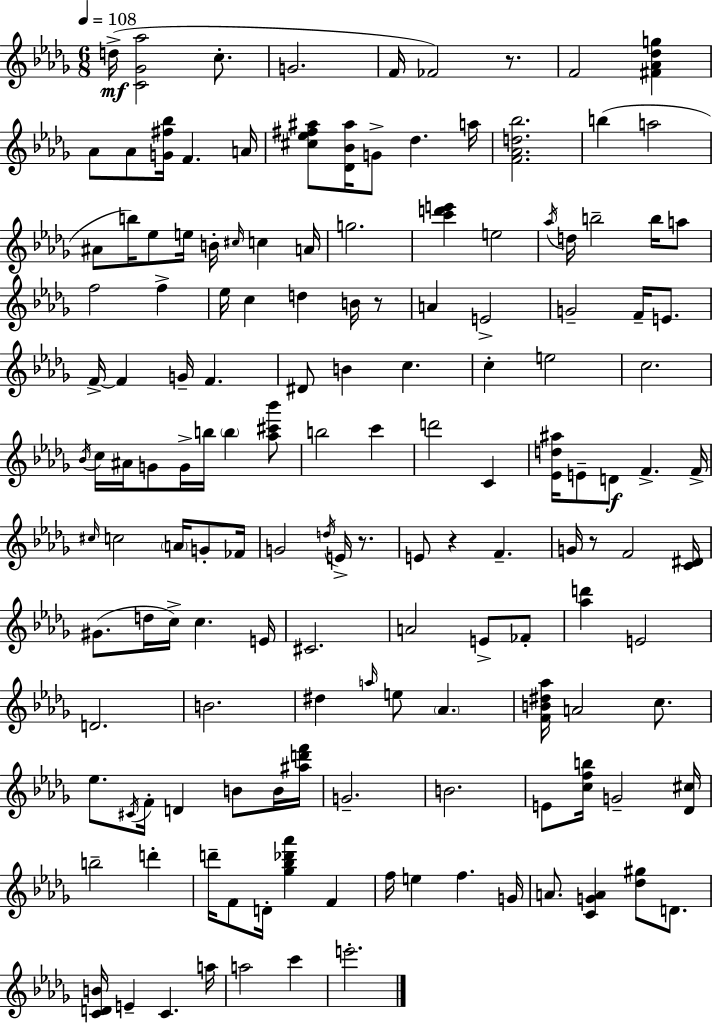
D5/s [C4,Gb4,Ab5]/h C5/e. G4/h. F4/s Fb4/h R/e. F4/h [F#4,Ab4,Db5,G5]/q Ab4/e Ab4/e [G4,F#5,Bb5]/s F4/q. A4/s [C#5,Eb5,F#5,A#5]/e [Db4,Bb4,A#5]/s G4/e Db5/q. A5/s [F4,Ab4,D5,Bb5]/h. B5/q A5/h A#4/e B5/s Eb5/e E5/s B4/s {C#5/s} C5/q A4/s G5/h. [C6,D6,E6]/q E5/h {Ab5/s} D5/s B5/h B5/s A5/e F5/h F5/q Eb5/s C5/q D5/q B4/s R/e A4/q E4/h G4/h F4/s E4/e. F4/s F4/q G4/s F4/q. D#4/e B4/q C5/q. C5/q E5/h C5/h. {Bb4/s} C5/s A#4/s G4/e G4/s B5/s B5/q [Ab5,C#6,Bb6]/e B5/h C6/q D6/h C4/q [Eb4,D5,A#5]/s E4/e D4/e F4/q. F4/s {C#5/s} C5/h A4/s G4/e Fb4/s G4/h {D5/s} E4/s R/e. E4/e R/q F4/q. G4/s R/e F4/h [C4,D#4]/s G#4/e. D5/s C5/s C5/q. E4/s C#4/h. A4/h E4/e Fb4/e [Ab5,D6]/q E4/h D4/h. B4/h. D#5/q {A5/s} E5/e Ab4/q. [F4,B4,D#5,Ab5]/s A4/h C5/e. Eb5/e. {C#4/s} F4/s D4/q B4/e B4/s [A#5,D6,F6]/s G4/h. B4/h. E4/e [C5,F5,B5]/s G4/h [Db4,C#5]/s B5/h D6/q D6/s F4/e D4/s [Gb5,Bb5,Db6,Ab6]/q F4/q F5/s E5/q F5/q. G4/s A4/e. [C4,G4,A4]/q [Db5,G#5]/e D4/e. [C4,D4,B4]/s E4/q C4/q. A5/s A5/h C6/q E6/h.